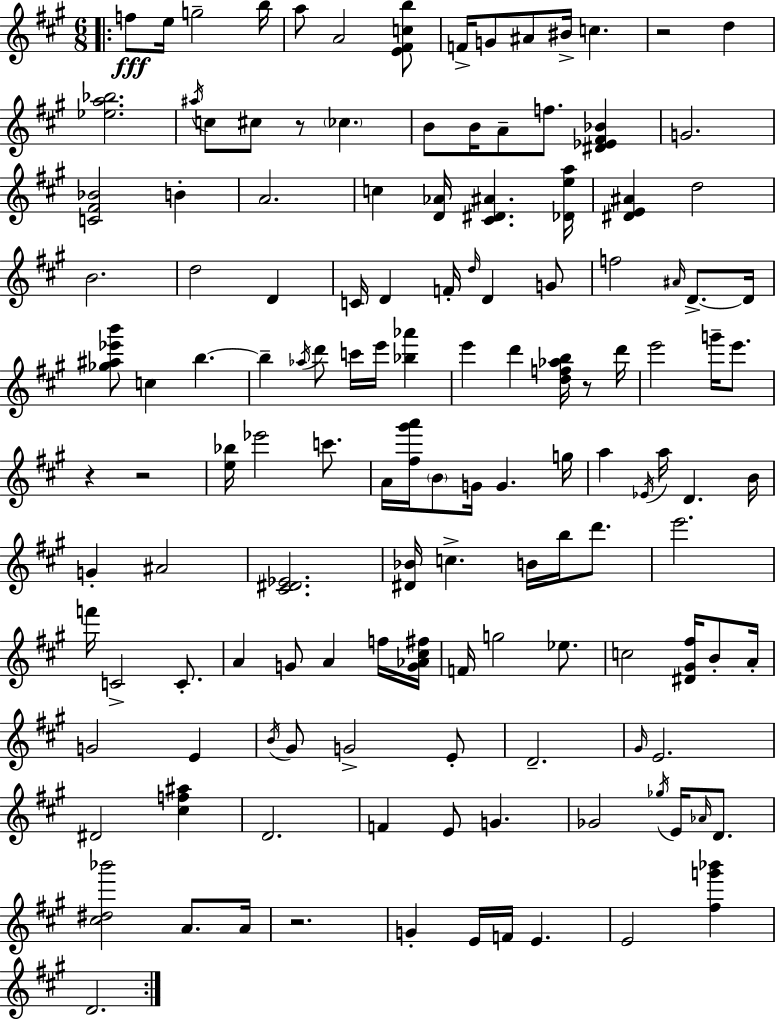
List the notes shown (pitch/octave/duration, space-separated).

F5/e E5/s G5/h B5/s A5/e A4/h [E4,F#4,C5,B5]/e F4/s G4/e A#4/e B#4/s C5/q. R/h D5/q [Eb5,A5,Bb5]/h. {A#5/s} C5/e C#5/e R/e Cb5/q. B4/e B4/s A4/e F5/e. [D#4,Eb4,F#4,Bb4]/q G4/h. [C4,F#4,Bb4]/h B4/q A4/h. C5/q [D4,Ab4]/s [C#4,D#4,A#4]/q. [Db4,E5,A5]/s [D#4,E4,A#4]/q D5/h B4/h. D5/h D4/q C4/s D4/q F4/s {D5/s} D4/q G4/e F5/h {A#4/s} D4/e. D4/s [Gb5,A#5,Eb6,B6]/e C5/q B5/q. B5/q {Ab5/s} D6/e C6/s E6/s [Bb5,Ab6]/q E6/q D6/q [D5,F5,Ab5,B5]/s R/e D6/s E6/h G6/s E6/e. R/q R/h [E5,Bb5]/s Eb6/h C6/e. A4/s [F#5,G#6,A6]/s B4/e G4/s G4/q. G5/s A5/q {Eb4/s} A5/s D4/q. B4/s G4/q A#4/h [C#4,D#4,Eb4]/h. [D#4,Bb4]/s C5/q. B4/s B5/s D6/e. E6/h. F6/s C4/h C4/e. A4/q G4/e A4/q F5/s [G4,Ab4,C#5,F#5]/s F4/s G5/h Eb5/e. C5/h [D#4,G#4,F#5]/s B4/e A4/s G4/h E4/q {B4/s} G#4/e G4/h E4/e D4/h. {G#4/s} E4/h. D#4/h [C#5,F5,A#5]/q D4/h. F4/q E4/e G4/q. Gb4/h {Gb5/s} E4/s {Ab4/s} D4/e. [C#5,D#5,Bb6]/h A4/e. A4/s R/h. G4/q E4/s F4/s E4/q. E4/h [F#5,G6,Bb6]/q D4/h.